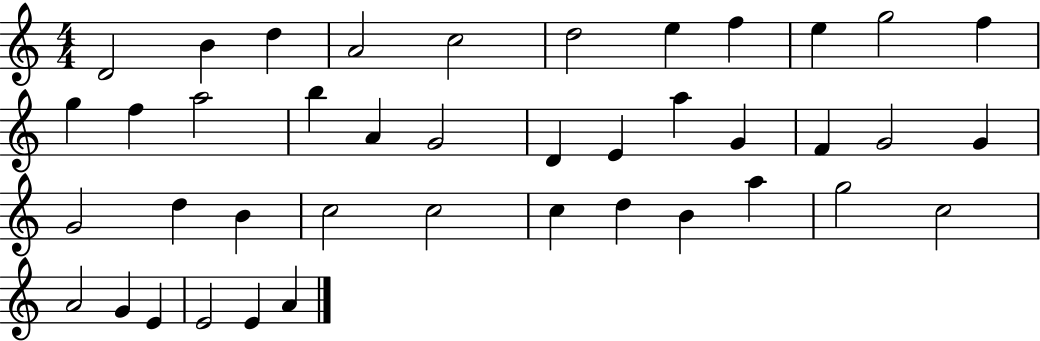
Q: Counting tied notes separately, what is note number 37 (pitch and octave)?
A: G4